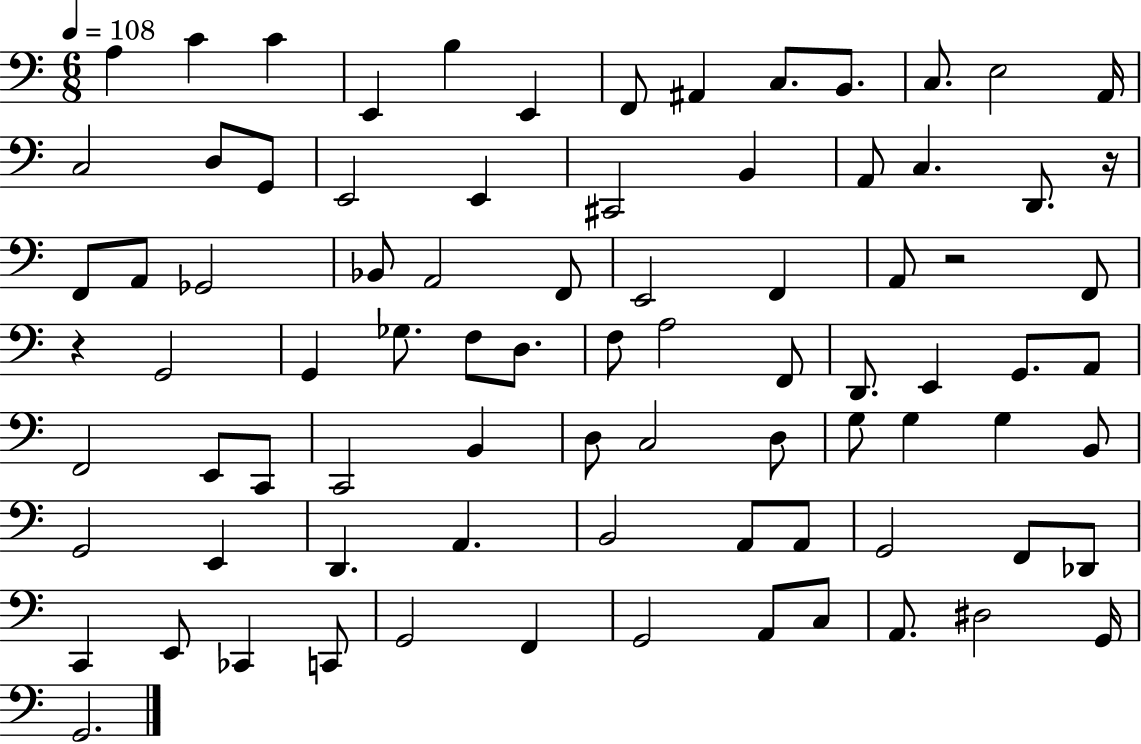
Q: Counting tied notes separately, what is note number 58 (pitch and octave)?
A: G2